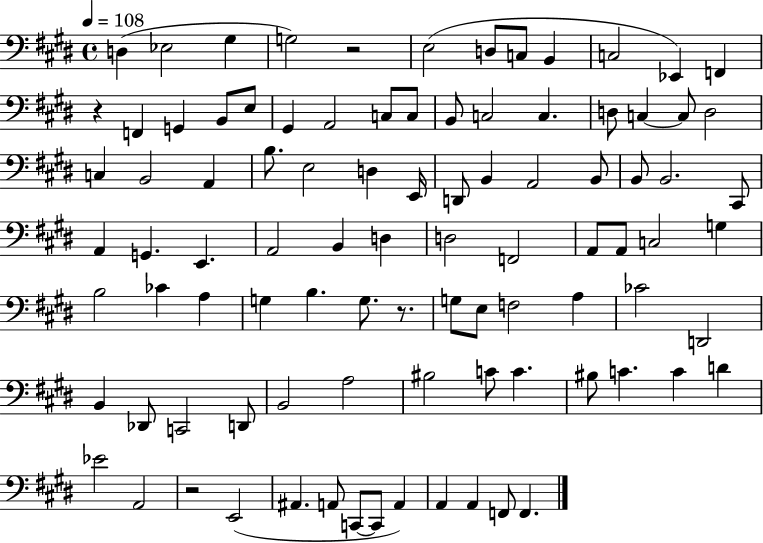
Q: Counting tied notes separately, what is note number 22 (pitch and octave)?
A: C3